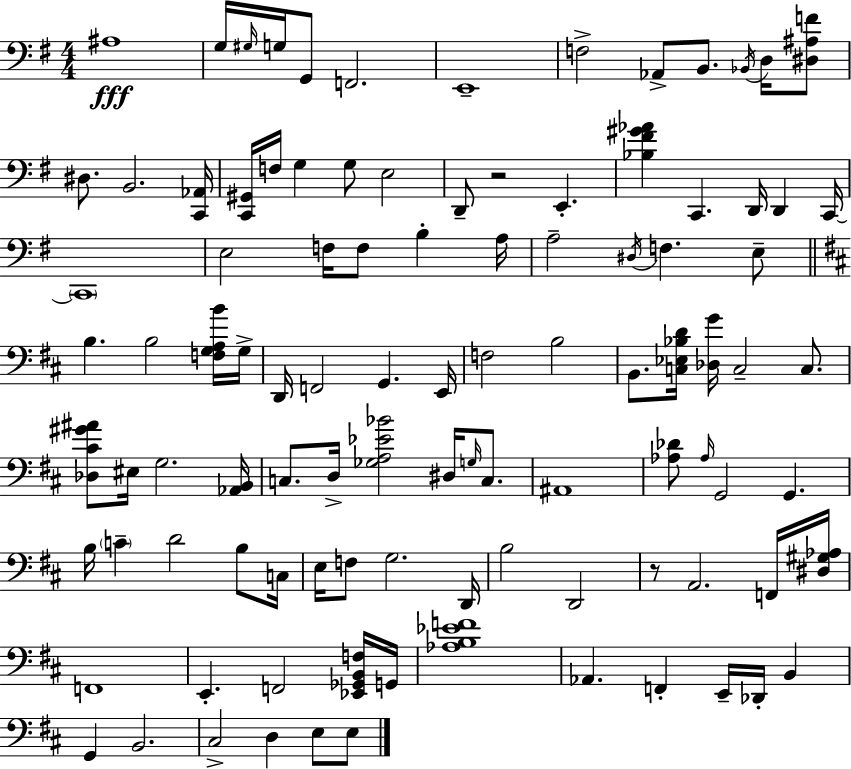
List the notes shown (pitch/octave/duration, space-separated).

A#3/w G3/s {G#3/s} G3/s G2/e F2/h. E2/w F3/h Ab2/e B2/e. {Bb2/s} D3/s [D#3,A#3,F4]/e D#3/e. B2/h. [C2,Ab2]/s [C2,G#2]/s F3/s G3/q G3/e E3/h D2/e R/h E2/q. [Bb3,F#4,G#4,Ab4]/q C2/q. D2/s D2/q C2/s C2/w E3/h F3/s F3/e B3/q A3/s A3/h {D#3/s} F3/q. E3/e B3/q. B3/h [F3,G3,A3,B4]/s G3/s D2/s F2/h G2/q. E2/s F3/h B3/h B2/e. [C3,Eb3,Bb3,D4]/s [Db3,G4]/s C3/h C3/e. [Db3,C#4,G#4,A#4]/e E#3/s G3/h. [Ab2,B2]/s C3/e. D3/s [Gb3,A3,Eb4,Bb4]/h D#3/s {G3/s} C3/e. A#2/w [Ab3,Db4]/e {Ab3/s} G2/h G2/q. B3/s C4/q D4/h B3/e C3/s E3/s F3/e G3/h. D2/s B3/h D2/h R/e A2/h. F2/s [D#3,G#3,Ab3]/s F2/w E2/q. F2/h [Eb2,Gb2,B2,F3]/s G2/s [Ab3,B3,Eb4,F4]/w Ab2/q. F2/q E2/s Db2/s B2/q G2/q B2/h. C#3/h D3/q E3/e E3/e